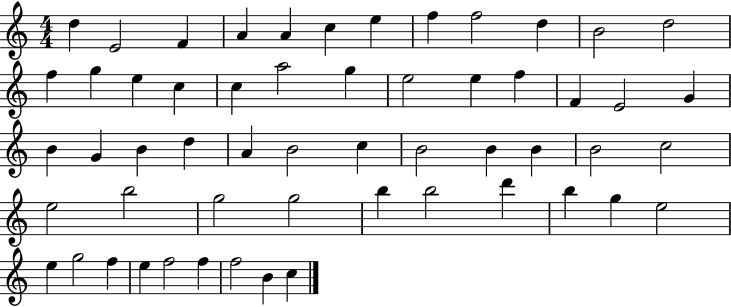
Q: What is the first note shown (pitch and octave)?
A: D5